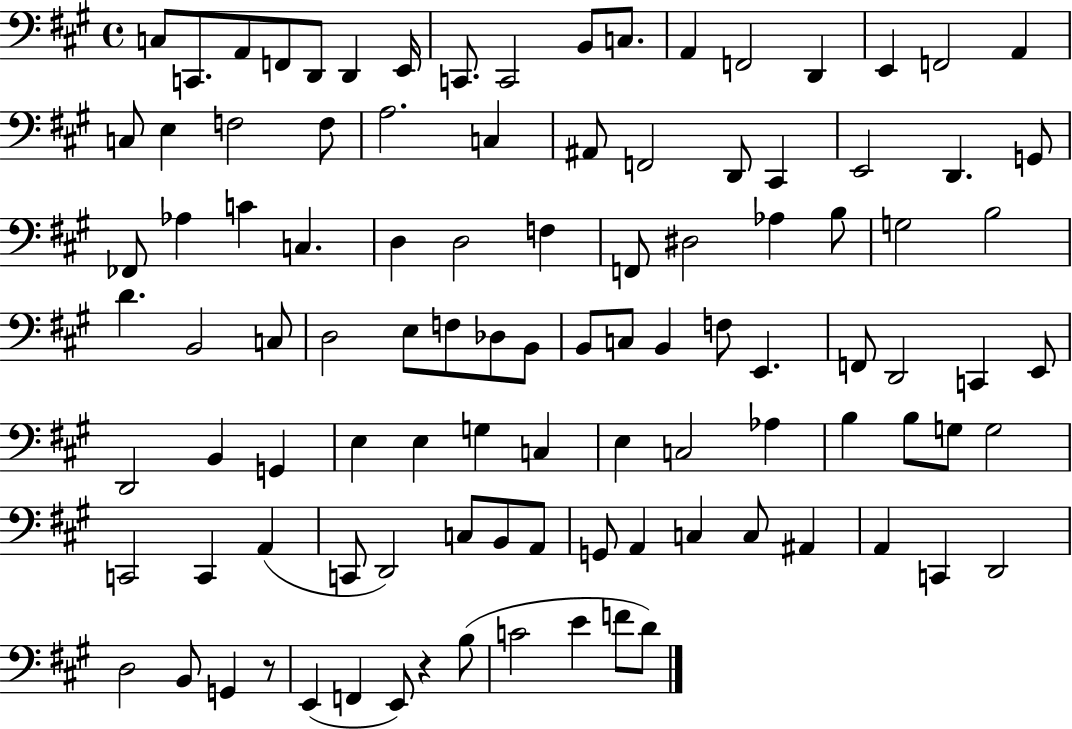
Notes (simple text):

C3/e C2/e. A2/e F2/e D2/e D2/q E2/s C2/e. C2/h B2/e C3/e. A2/q F2/h D2/q E2/q F2/h A2/q C3/e E3/q F3/h F3/e A3/h. C3/q A#2/e F2/h D2/e C#2/q E2/h D2/q. G2/e Fb2/e Ab3/q C4/q C3/q. D3/q D3/h F3/q F2/e D#3/h Ab3/q B3/e G3/h B3/h D4/q. B2/h C3/e D3/h E3/e F3/e Db3/e B2/e B2/e C3/e B2/q F3/e E2/q. F2/e D2/h C2/q E2/e D2/h B2/q G2/q E3/q E3/q G3/q C3/q E3/q C3/h Ab3/q B3/q B3/e G3/e G3/h C2/h C2/q A2/q C2/e D2/h C3/e B2/e A2/e G2/e A2/q C3/q C3/e A#2/q A2/q C2/q D2/h D3/h B2/e G2/q R/e E2/q F2/q E2/e R/q B3/e C4/h E4/q F4/e D4/e